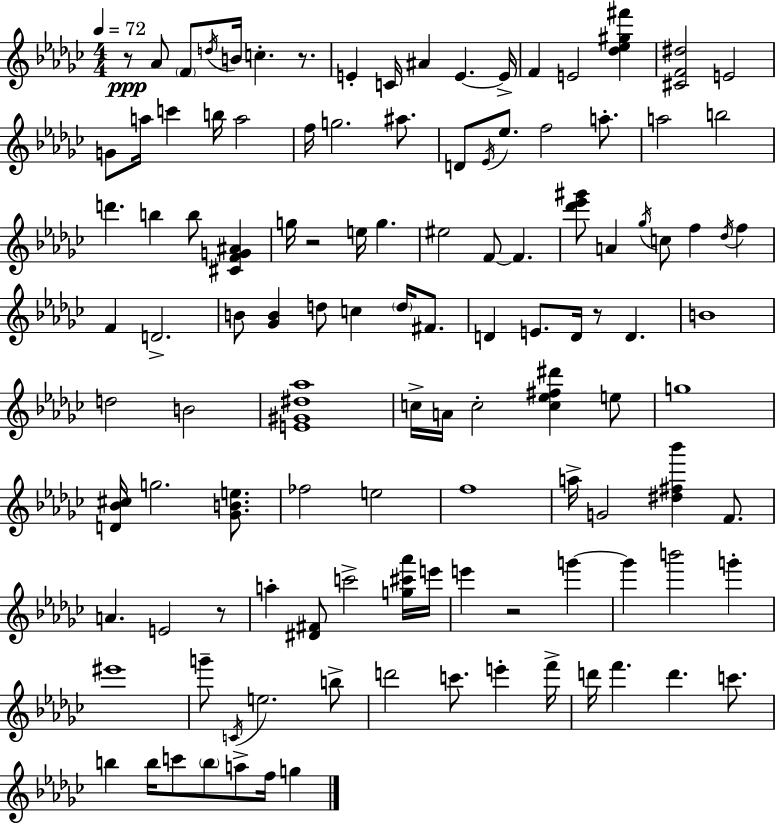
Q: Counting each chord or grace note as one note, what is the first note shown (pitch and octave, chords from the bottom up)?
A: Ab4